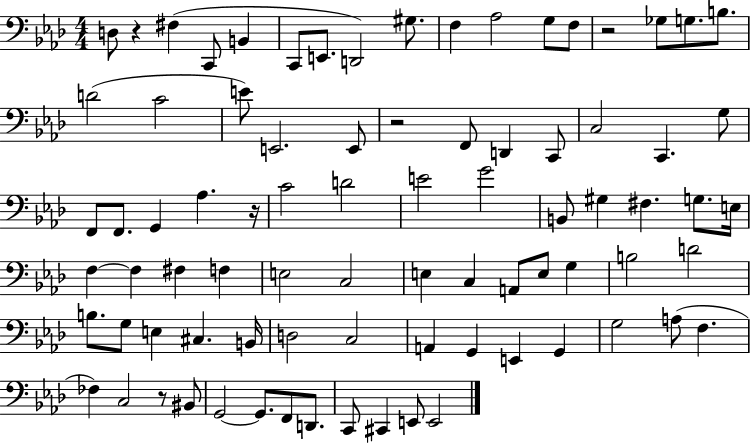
D3/e R/q F#3/q C2/e B2/q C2/e E2/e. D2/h G#3/e. F3/q Ab3/h G3/e F3/e R/h Gb3/e G3/e. B3/e. D4/h C4/h E4/e E2/h. E2/e R/h F2/e D2/q C2/e C3/h C2/q. G3/e F2/e F2/e. G2/q Ab3/q. R/s C4/h D4/h E4/h G4/h B2/e G#3/q F#3/q. G3/e. E3/s F3/q F3/q F#3/q F3/q E3/h C3/h E3/q C3/q A2/e E3/e G3/q B3/h D4/h B3/e. G3/e E3/q C#3/q. B2/s D3/h C3/h A2/q G2/q E2/q G2/q G3/h A3/e F3/q. Fb3/q C3/h R/e B#2/e G2/h G2/e. F2/e D2/e. C2/e C#2/q E2/e E2/h